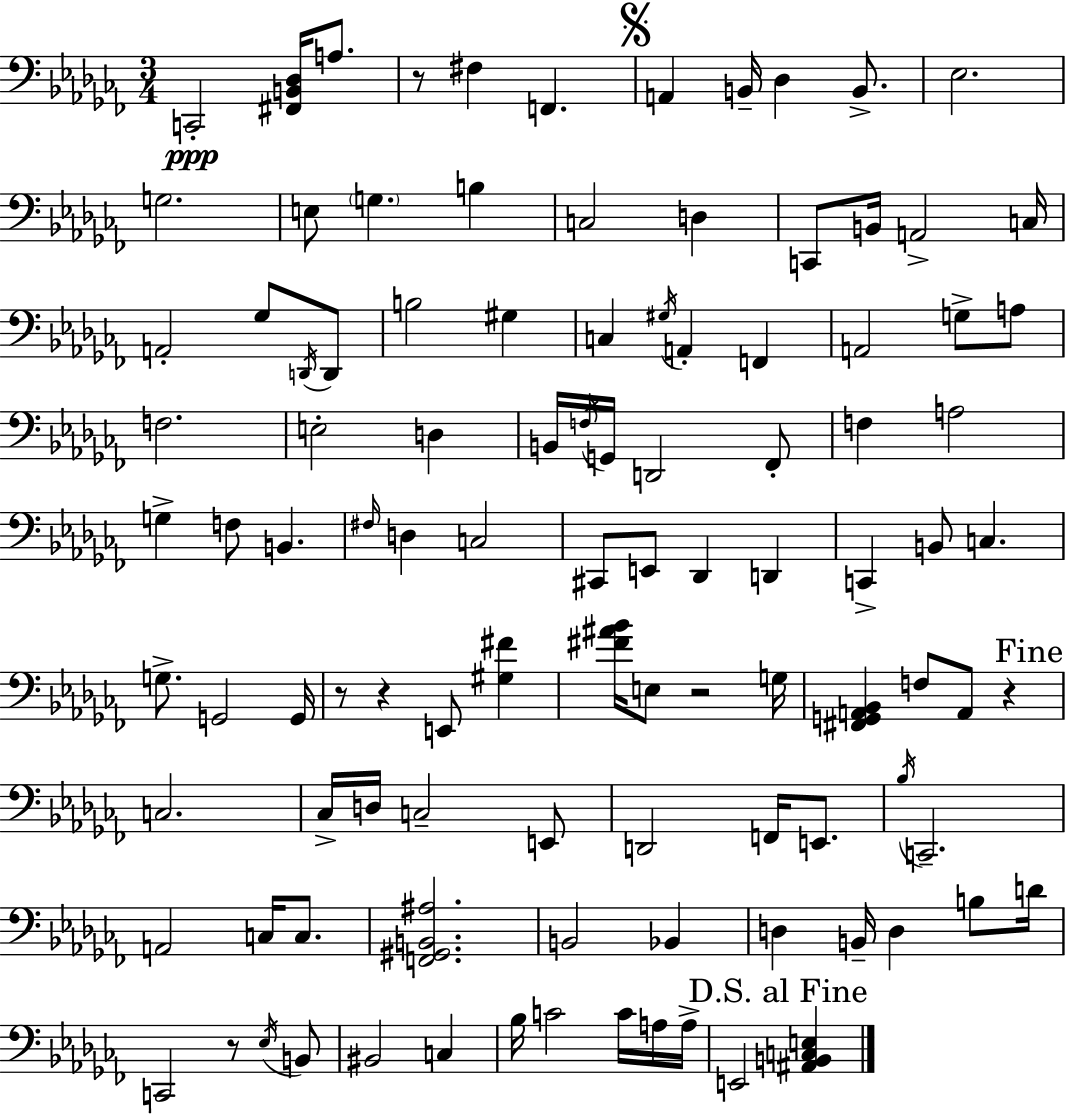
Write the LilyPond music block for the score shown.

{
  \clef bass
  \numericTimeSignature
  \time 3/4
  \key aes \minor
  c,2-.\ppp <fis, b, des>16 a8. | r8 fis4 f,4. | \mark \markup { \musicglyph "scripts.segno" } a,4 b,16-- des4 b,8.-> | ees2. | \break g2. | e8 \parenthesize g4. b4 | c2 d4 | c,8 b,16 a,2-> c16 | \break a,2-. ges8 \acciaccatura { d,16 } d,8 | b2 gis4 | c4 \acciaccatura { gis16 } a,4-. f,4 | a,2 g8-> a8 | \break f2. | e2-. d4 | b,16 \acciaccatura { f16 } g,16 d,2 fes,8-. | f4 a2 | \break g4-> f8 b,4. | \grace { fis16 } d4 c2 | cis,8 e,8 des,4 d,4 | c,4-> b,8 c4. | \break g8.-> g,2 g,16 | r8 r4 e,8 <gis fis'>4 | <fis' ais' bes'>16 e8 r2 g16 | <fis, g, a, bes,>4 f8 a,8 r4 | \break \once \override Score.RehearsalMark.break-visibility = #begin-of-line-invisible \once \override Score.RehearsalMark.self-alignment-X = #RIGHT \mark "Fine" c2. | ces16-> d16 c2-- e,8 | d,2 f,16 e,8. | \acciaccatura { bes16 } c,2.-- | \break a,2 c16 c8. | <f, gis, b, ais>2. | b,2 bes,4 | d4 b,16-- d4 b8 d'16 | \break c,2 r8 \acciaccatura { ees16 } b,8 | bis,2 c4 | bes16 c'2 c'16 a16 a16-> | e,2 <ais, b, c e>4 | \break \once \override Score.RehearsalMark.break-visibility = #begin-of-line-invisible \once \override Score.RehearsalMark.self-alignment-X = #RIGHT \mark "D.S. al Fine" \bar "|."
}